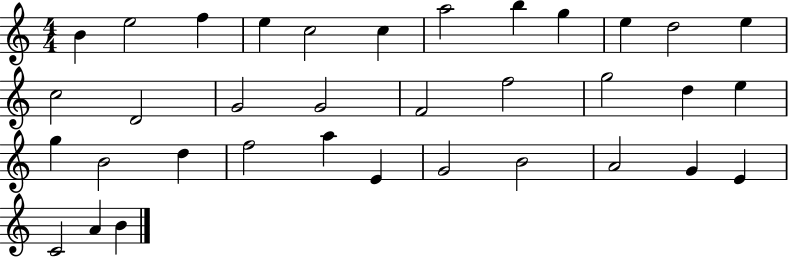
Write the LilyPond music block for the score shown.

{
  \clef treble
  \numericTimeSignature
  \time 4/4
  \key c \major
  b'4 e''2 f''4 | e''4 c''2 c''4 | a''2 b''4 g''4 | e''4 d''2 e''4 | \break c''2 d'2 | g'2 g'2 | f'2 f''2 | g''2 d''4 e''4 | \break g''4 b'2 d''4 | f''2 a''4 e'4 | g'2 b'2 | a'2 g'4 e'4 | \break c'2 a'4 b'4 | \bar "|."
}